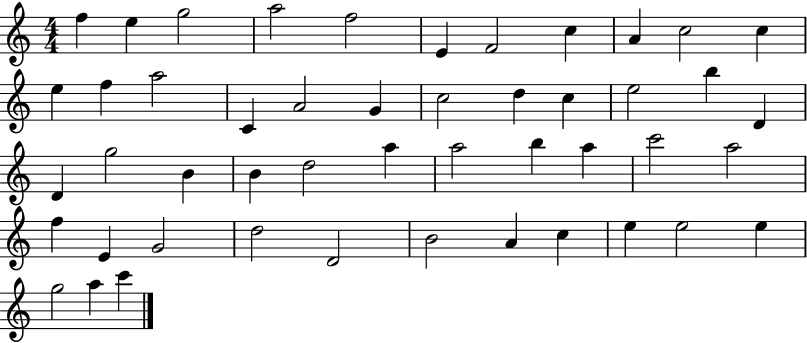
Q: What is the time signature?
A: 4/4